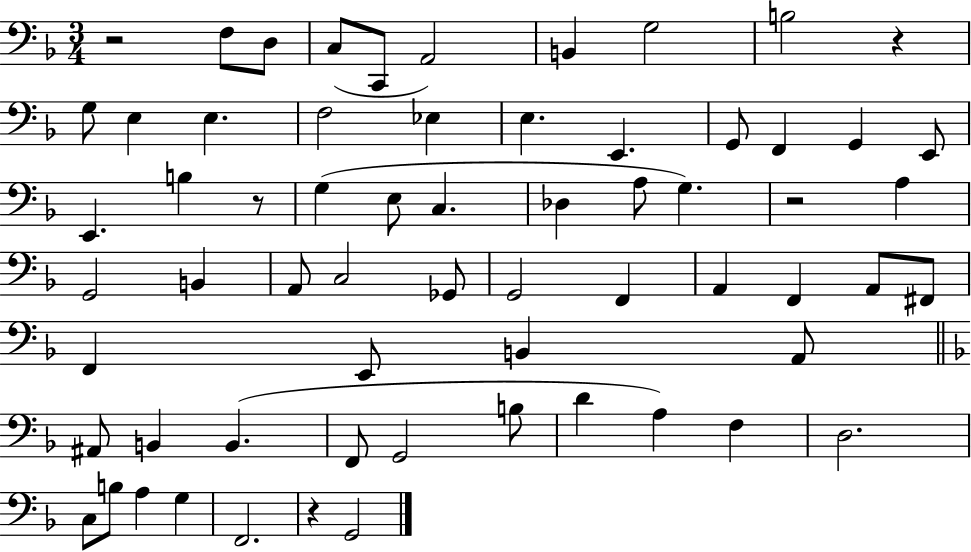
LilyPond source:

{
  \clef bass
  \numericTimeSignature
  \time 3/4
  \key f \major
  r2 f8 d8 | c8( c,8 a,2) | b,4 g2 | b2 r4 | \break g8 e4 e4. | f2 ees4 | e4. e,4. | g,8 f,4 g,4 e,8 | \break e,4. b4 r8 | g4( e8 c4. | des4 a8 g4.) | r2 a4 | \break g,2 b,4 | a,8 c2 ges,8 | g,2 f,4 | a,4 f,4 a,8 fis,8 | \break f,4 e,8 b,4 a,8 | \bar "||" \break \key f \major ais,8 b,4 b,4.( | f,8 g,2 b8 | d'4 a4) f4 | d2. | \break c8 b8 a4 g4 | f,2. | r4 g,2 | \bar "|."
}